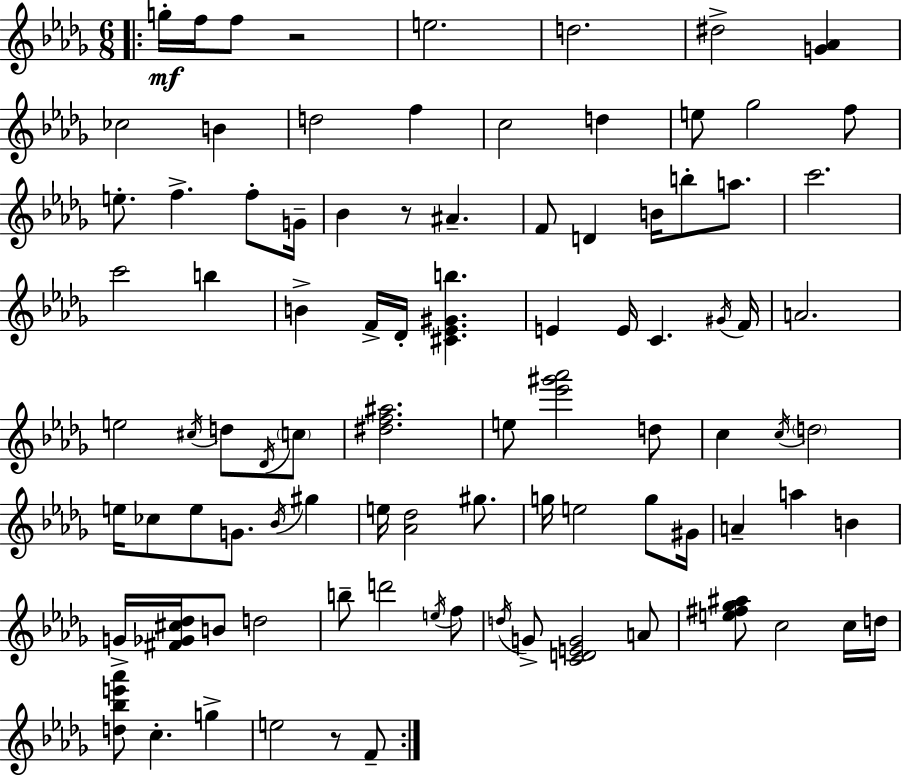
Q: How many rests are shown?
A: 3